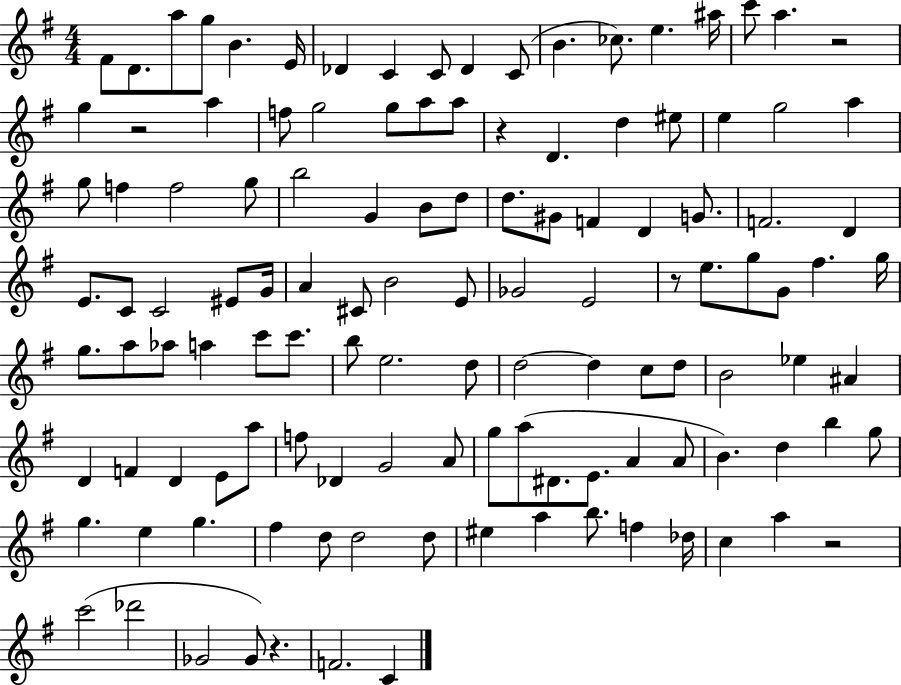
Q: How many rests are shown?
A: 6